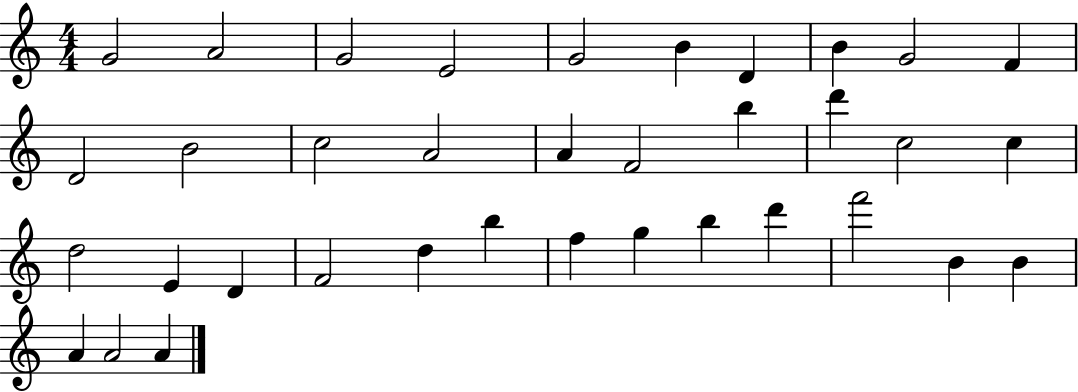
{
  \clef treble
  \numericTimeSignature
  \time 4/4
  \key c \major
  g'2 a'2 | g'2 e'2 | g'2 b'4 d'4 | b'4 g'2 f'4 | \break d'2 b'2 | c''2 a'2 | a'4 f'2 b''4 | d'''4 c''2 c''4 | \break d''2 e'4 d'4 | f'2 d''4 b''4 | f''4 g''4 b''4 d'''4 | f'''2 b'4 b'4 | \break a'4 a'2 a'4 | \bar "|."
}